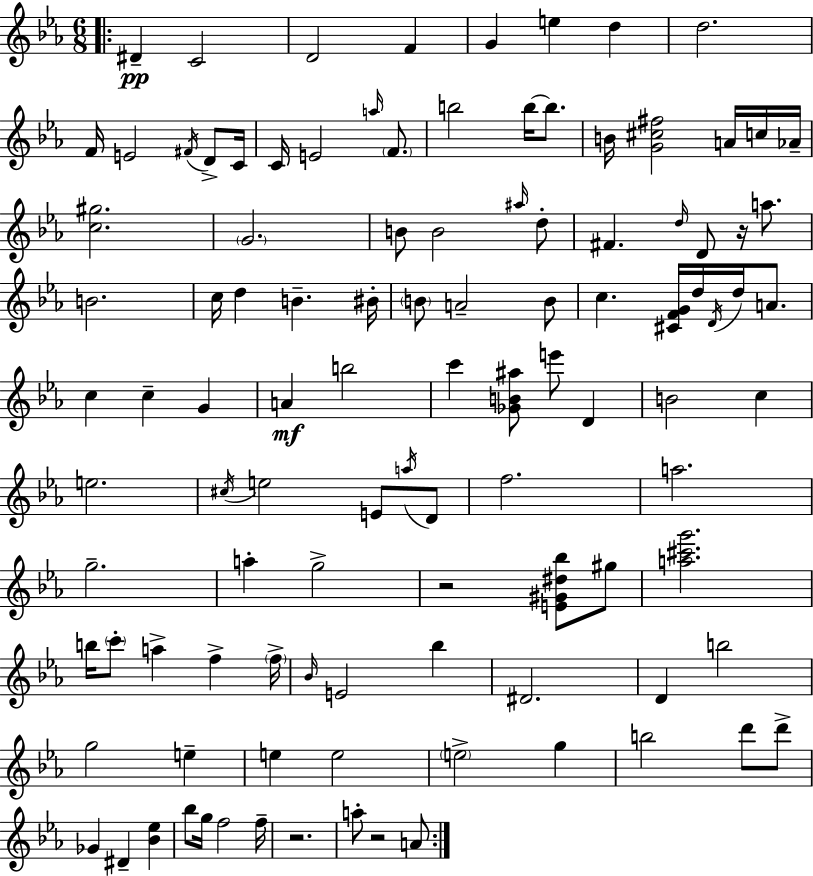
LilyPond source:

{
  \clef treble
  \numericTimeSignature
  \time 6/8
  \key ees \major
  \repeat volta 2 { \bar ".|:" dis'4--\pp c'2 | d'2 f'4 | g'4 e''4 d''4 | d''2. | \break f'16 e'2 \acciaccatura { fis'16 } d'8-> c'16 | c'16 e'2 \grace { a''16 } \parenthesize f'8. | b''2 b''16~ b''8. | b'16 <g' cis'' fis''>2 a'16 c''16 aes'16-- | \break <c'' gis''>2. | \parenthesize g'2. | b'8 b'2 \grace { ais''16 } d''8-. | fis'4. \grace { d''16 } d'8 r16 a''8. | \break b'2. | c''16 d''4 b'4.-- bis'16-. | \parenthesize b'8 a'2-- b'8 | c''4. <cis' f' g'>16 d''16 \acciaccatura { d'16 } d''16 a'8. | \break c''4 c''4-- g'4 | a'4\mf b''2 | c'''4 <ges' b' ais''>8 e'''8 d'4 | b'2 c''4 | \break e''2. | \acciaccatura { cis''16 } e''2 e'8 \acciaccatura { a''16 } d'8 | f''2. | a''2. | \break g''2.-- | a''4-. g''2-> | r2 <e' gis' dis'' bes''>8 gis''8 | <a'' cis''' g'''>2. | \break b''16 \parenthesize c'''8-. a''4-> f''4-> \parenthesize f''16-> | \grace { bes'16 } e'2 bes''4 | dis'2. | d'4 b''2 | \break g''2 e''4-- | e''4 e''2 | \parenthesize e''2-> g''4 | b''2 d'''8 d'''8-> | \break ges'4 dis'4-- <bes' ees''>4 | bes''8 g''16 f''2 f''16-- | r2. | a''8-. r2 a'8 | \break }
}